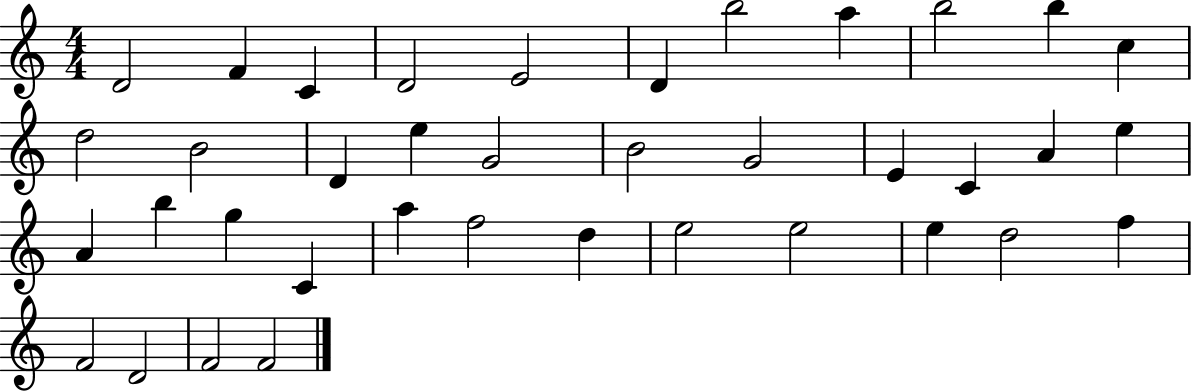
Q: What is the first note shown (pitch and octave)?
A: D4